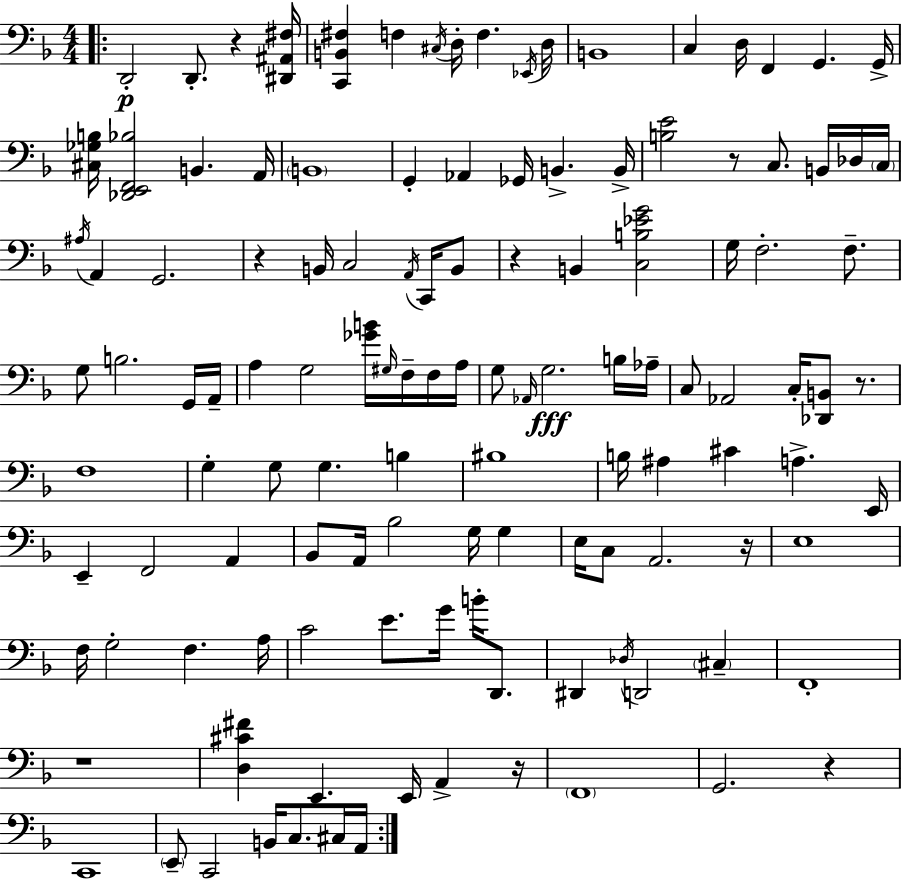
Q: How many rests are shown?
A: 9